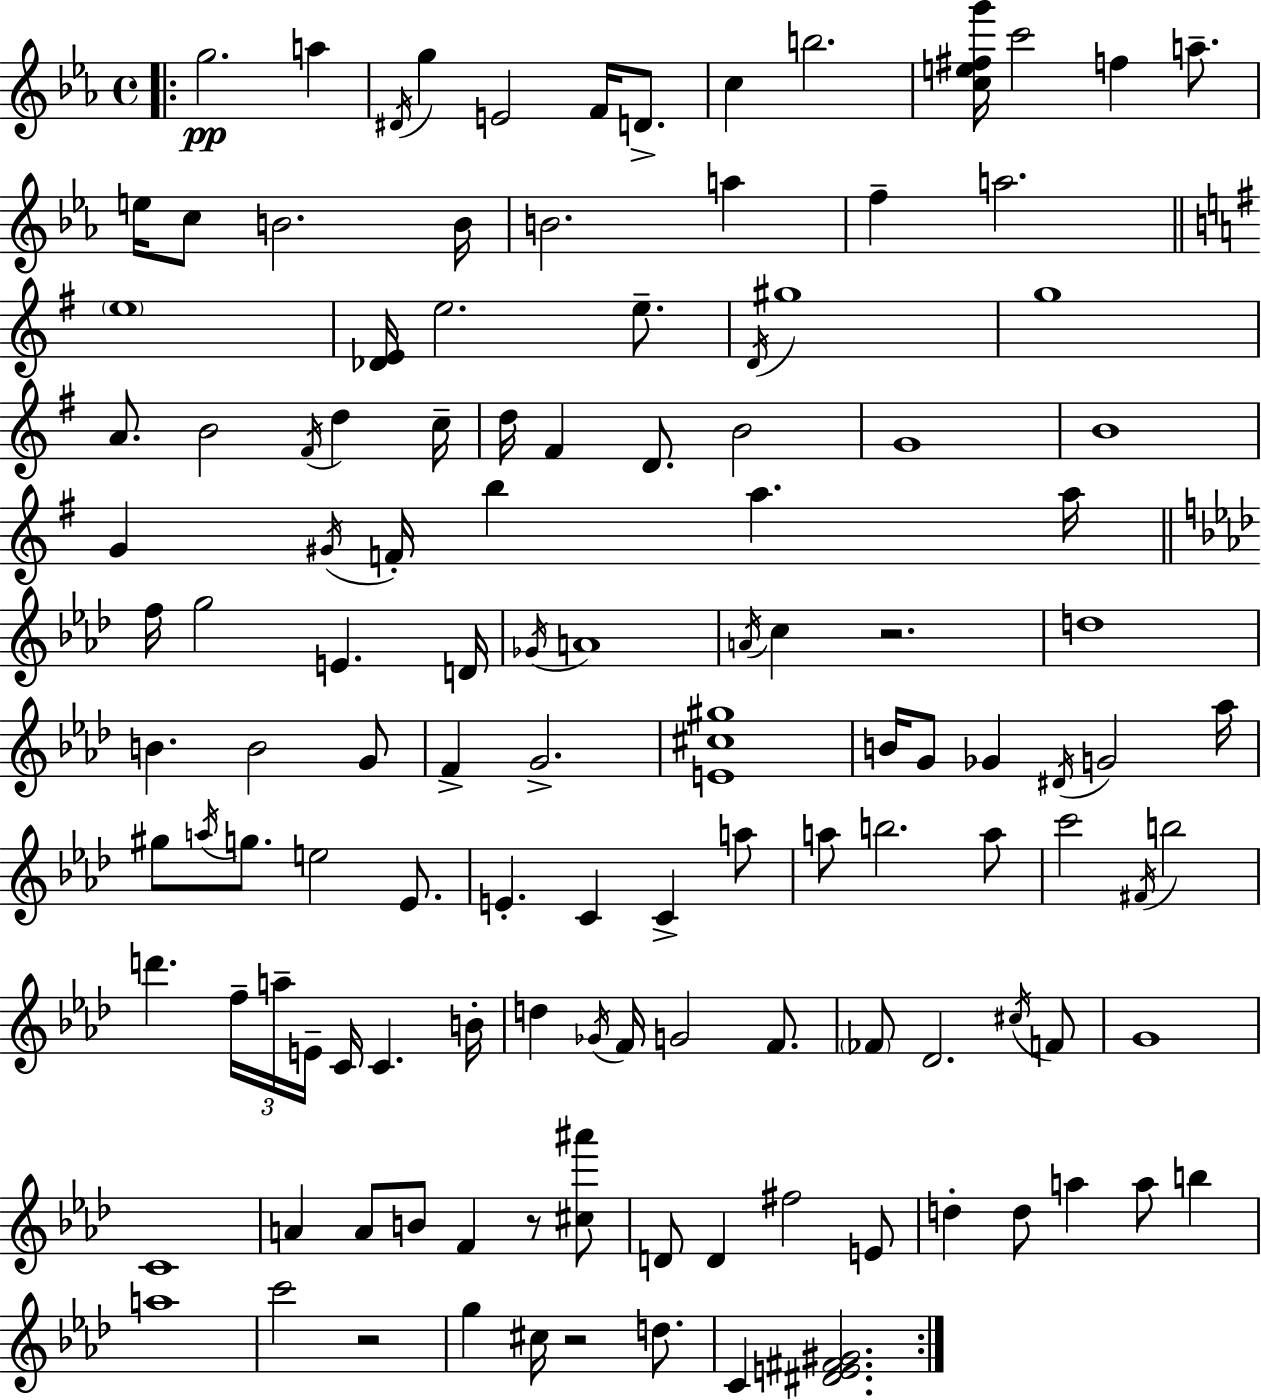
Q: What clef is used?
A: treble